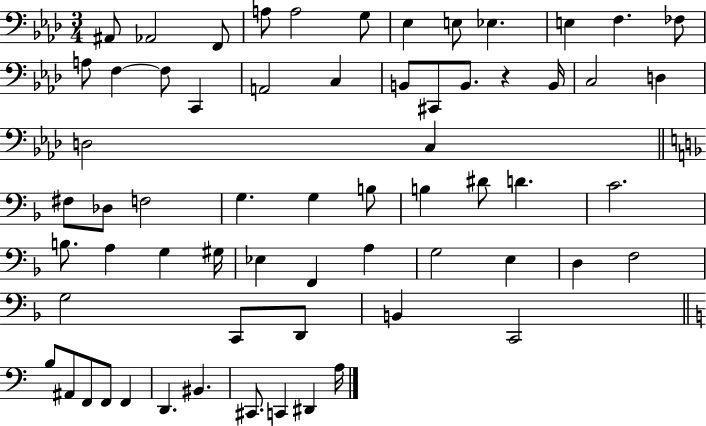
{
  \clef bass
  \numericTimeSignature
  \time 3/4
  \key aes \major
  ais,8 aes,2 f,8 | a8 a2 g8 | ees4 e8 ees4. | e4 f4. fes8 | \break a8 f4~ f8 c,4 | a,2 c4 | b,8 cis,8 b,8. r4 b,16 | c2 d4 | \break d2 c4 | \bar "||" \break \key d \minor fis8 des8 f2 | g4. g4 b8 | b4 dis'8 d'4. | c'2. | \break b8. a4 g4 gis16 | ees4 f,4 a4 | g2 e4 | d4 f2 | \break g2 c,8 d,8 | b,4 c,2 | \bar "||" \break \key c \major b8 ais,8 f,8 f,8 f,4 | d,4. bis,4. | cis,8. c,4 dis,4 a16 | \bar "|."
}